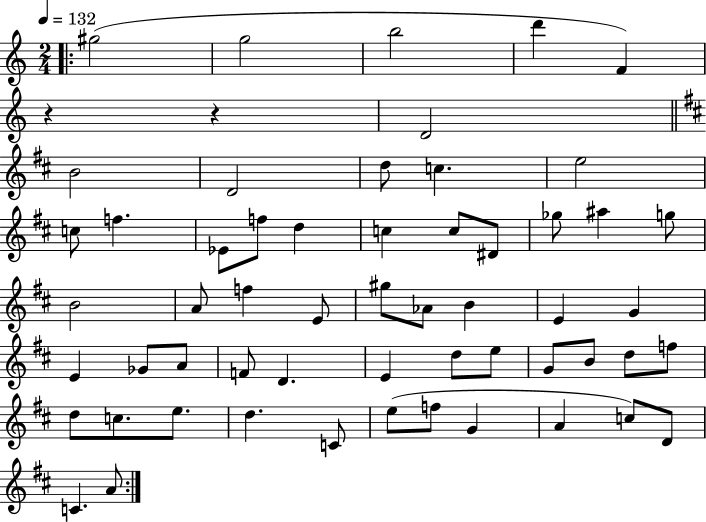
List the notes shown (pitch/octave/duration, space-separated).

G#5/h G5/h B5/h D6/q F4/q R/q R/q D4/h B4/h D4/h D5/e C5/q. E5/h C5/e F5/q. Eb4/e F5/e D5/q C5/q C5/e D#4/e Gb5/e A#5/q G5/e B4/h A4/e F5/q E4/e G#5/e Ab4/e B4/q E4/q G4/q E4/q Gb4/e A4/e F4/e D4/q. E4/q D5/e E5/e G4/e B4/e D5/e F5/e D5/e C5/e. E5/e. D5/q. C4/e E5/e F5/e G4/q A4/q C5/e D4/e C4/q. A4/e